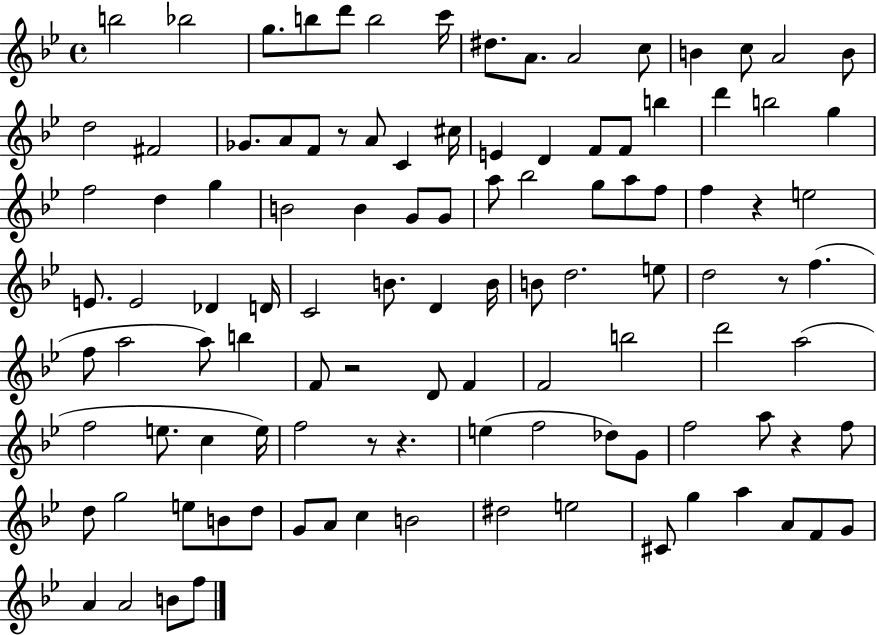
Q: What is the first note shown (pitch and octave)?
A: B5